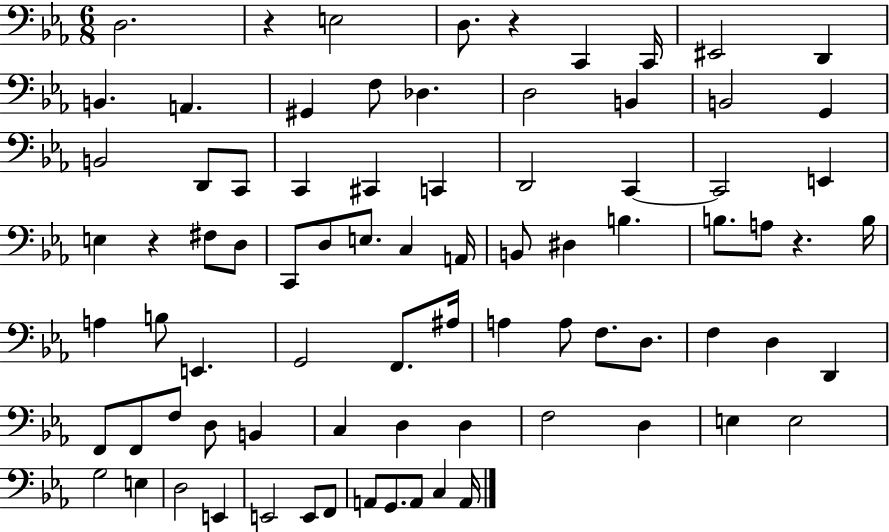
D3/h. R/q E3/h D3/e. R/q C2/q C2/s E#2/h D2/q B2/q. A2/q. G#2/q F3/e Db3/q. D3/h B2/q B2/h G2/q B2/h D2/e C2/e C2/q C#2/q C2/q D2/h C2/q C2/h E2/q E3/q R/q F#3/e D3/e C2/e D3/e E3/e. C3/q A2/s B2/e D#3/q B3/q. B3/e. A3/e R/q. B3/s A3/q B3/e E2/q. G2/h F2/e. A#3/s A3/q A3/e F3/e. D3/e. F3/q D3/q D2/q F2/e F2/e F3/e D3/e B2/q C3/q D3/q D3/q F3/h D3/q E3/q E3/h G3/h E3/q D3/h E2/q E2/h E2/e F2/e A2/e G2/e. A2/e C3/q A2/s